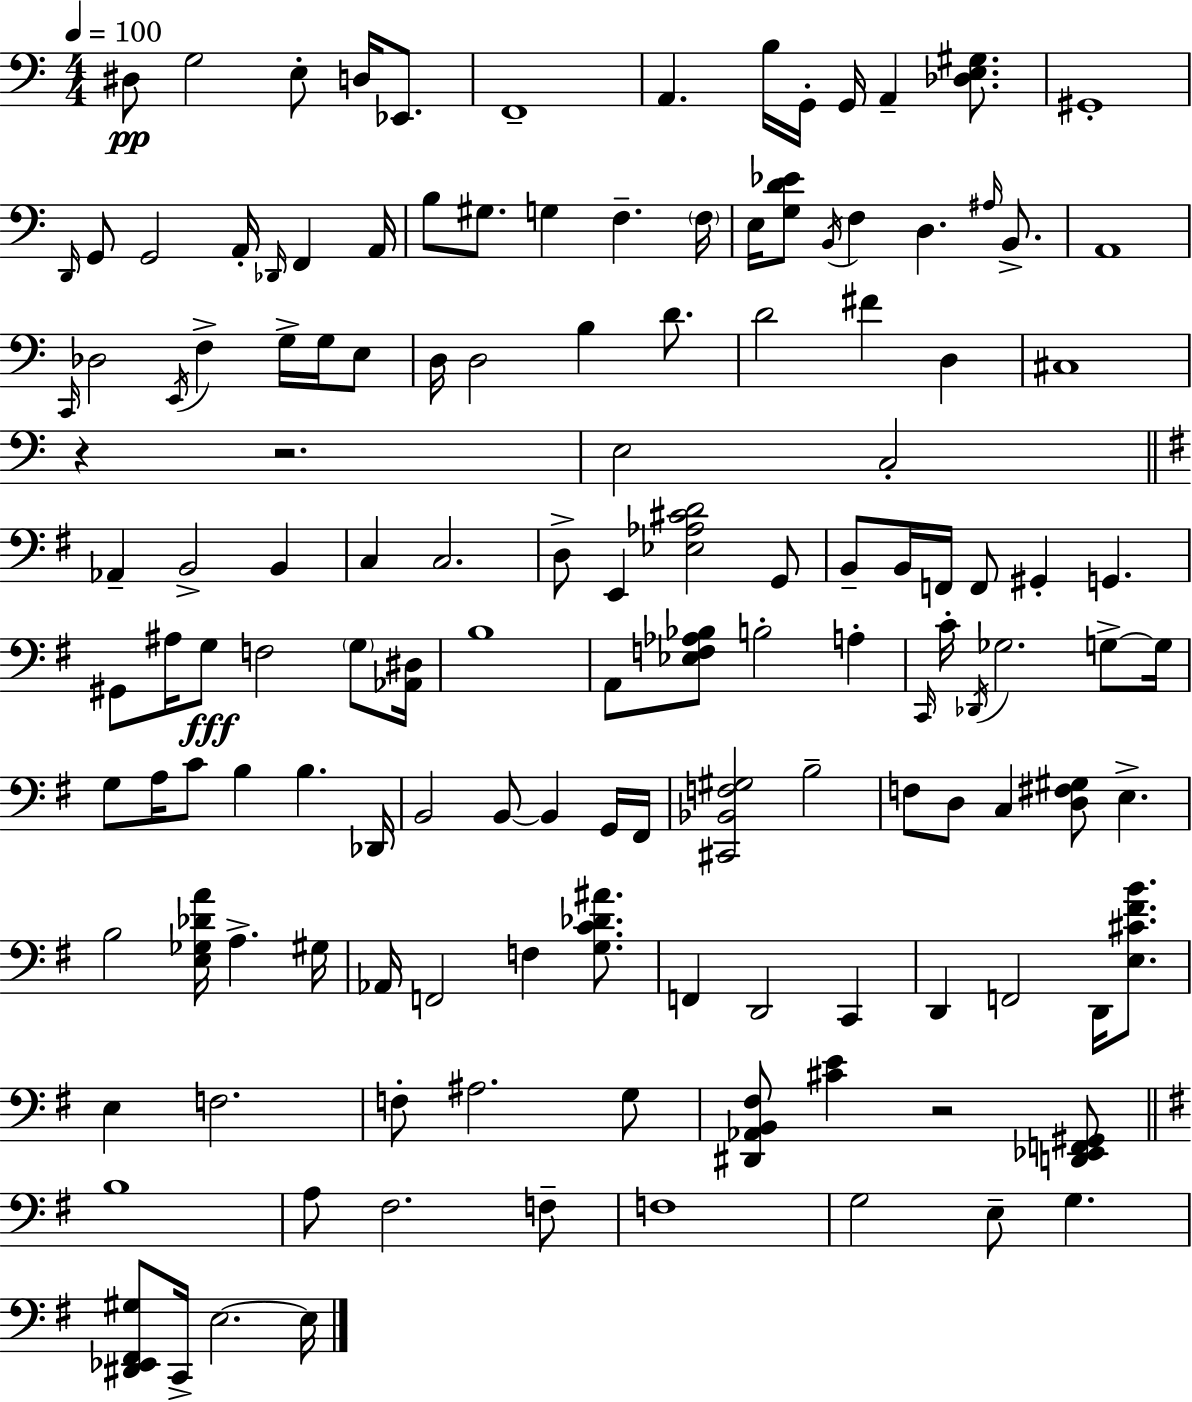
X:1
T:
M:4/4
L:1/8
Q:1/4=100
K:Am clef=bass
!pp!^D, G,4 .E, =D,/2 _E,,3/2 | !tenuto!F,,8 | A,,3 B,/2 .G,,/2 G,,/2 !tenuto!A,,2 [_D,E,^G,]3/2 | .^G,,8 |
{D,,/2} G,, G,,4 .A,,/2 {_D,,/2} F,,2 A,,/2 | B, ^G,3/2 =G,2 !tenuto!F,3 F,/2 | E,/2 [G,D_E] {/B,,/2} F,2 D,3 {^A,/2} !accent!B,,3/2 | A,,8 |
{C,,/2} _D,4 {/E,,/2} !accent!F,2 !accent!G,/2 G,/2 E, | D,/2 D,4 B,2 D3/2 | D4 ^F2 D,2 | ^C,8 |
z2 z6 | E,4 .C,4 ||
K:G clef=bass
!tenuto!_A,,2 !accent!B,,4 B,,2 | C,2 C,6 | !accent!D, E,,2 [_E,_A,^CD]4 G,, | !tenuto!B,, B,,/2 =F,,/2 =F,, .^G,,2 =G,,3 |
^G,, ^A,/2 !fff!=G, =F,4 =G, [_A,,^D,]/2 | B,8 | A,, [_E,=F,_A,_B,] .=B,4 .=A,2 | {C,,/2} .C/2 {/_D,,/2} _G,6 !accent!=G,- =G,/2 |
G, A,/2 C B,2 B,3 _D,,/2 | B,,4 B,,- B,,2 G,,/2 F,,/2 | [^C,,_B,,=F,^G,]4 !tenuto!=B,4 | =F, D, C,2 [D,^F,^G,] !accent!E,3 |
B,4 [E,_G,_DA]/2 !accent!A,3 ^G,/2 | _A,,/2 =F,,4 =F,2 [G,C_D^A]3/2 | =F,,2 D,,4 C,,2 | D,,2 =F,,4 D,,/2 [E,^C^FB]3/2 |
E,2 =F,6 | .=F, ^A,6 G, | [^D,,_A,,B,,F,] [^CE]2 z4 [=D,,_E,,=F,,^G,,] ||
K:Em clef=bass
B,8 | A, F,6 !tenuto!=F, | =F,8 | G,4 !tenuto!E, G,3 |
[^D,,_E,,F,,^G,] !accent!C,,/2 =E,6- =E,/2 |]